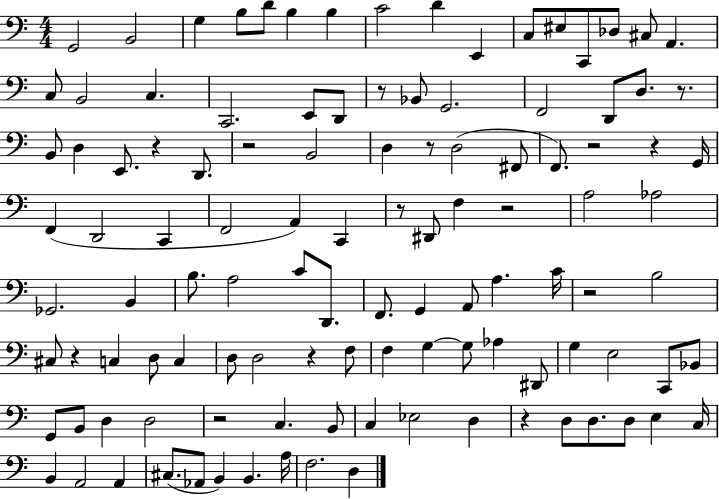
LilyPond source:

{
  \clef bass
  \numericTimeSignature
  \time 4/4
  \key c \major
  g,2 b,2 | g4 b8 d'8 b4 b4 | c'2 d'4 e,4 | c8 eis8 c,8 des8 cis8 a,4. | \break c8 b,2 c4. | c,2. e,8 d,8 | r8 bes,8 g,2. | f,2 d,8 d8. r8. | \break b,8 d4 e,8. r4 d,8. | r2 b,2 | d4 r8 d2( fis,8 | f,8.) r2 r4 g,16 | \break f,4( d,2 c,4 | f,2 a,4) c,4 | r8 dis,8 f4 r2 | a2 aes2 | \break ges,2. b,4 | b8. a2 c'8 d,8. | f,8. g,4 a,8 a4. c'16 | r2 b2 | \break cis8 r4 c4 d8 c4 | d8 d2 r4 f8 | f4 g4~ g8 aes4 dis,8 | g4 e2 c,8 bes,8 | \break g,8 b,8 d4 d2 | r2 c4. b,8 | c4 ees2 d4 | r4 d8 d8. d8 e4 c16 | \break b,4 a,2 a,4 | cis8.( aes,8 b,4) b,4. a16 | f2. d4 | \bar "|."
}